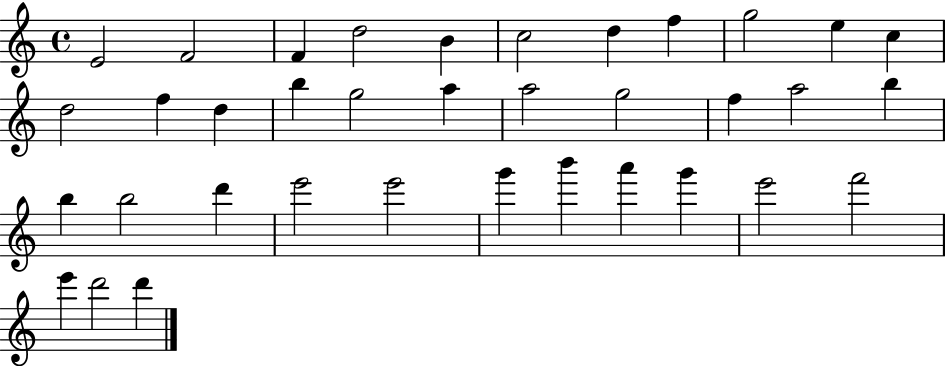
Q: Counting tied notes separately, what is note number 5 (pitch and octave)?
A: B4